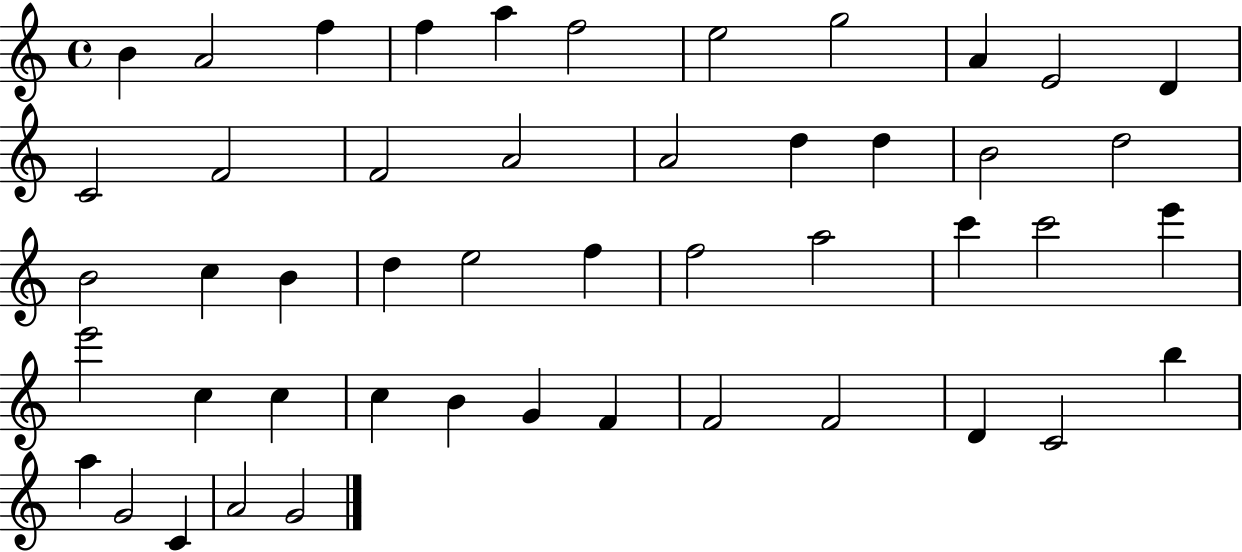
B4/q A4/h F5/q F5/q A5/q F5/h E5/h G5/h A4/q E4/h D4/q C4/h F4/h F4/h A4/h A4/h D5/q D5/q B4/h D5/h B4/h C5/q B4/q D5/q E5/h F5/q F5/h A5/h C6/q C6/h E6/q E6/h C5/q C5/q C5/q B4/q G4/q F4/q F4/h F4/h D4/q C4/h B5/q A5/q G4/h C4/q A4/h G4/h